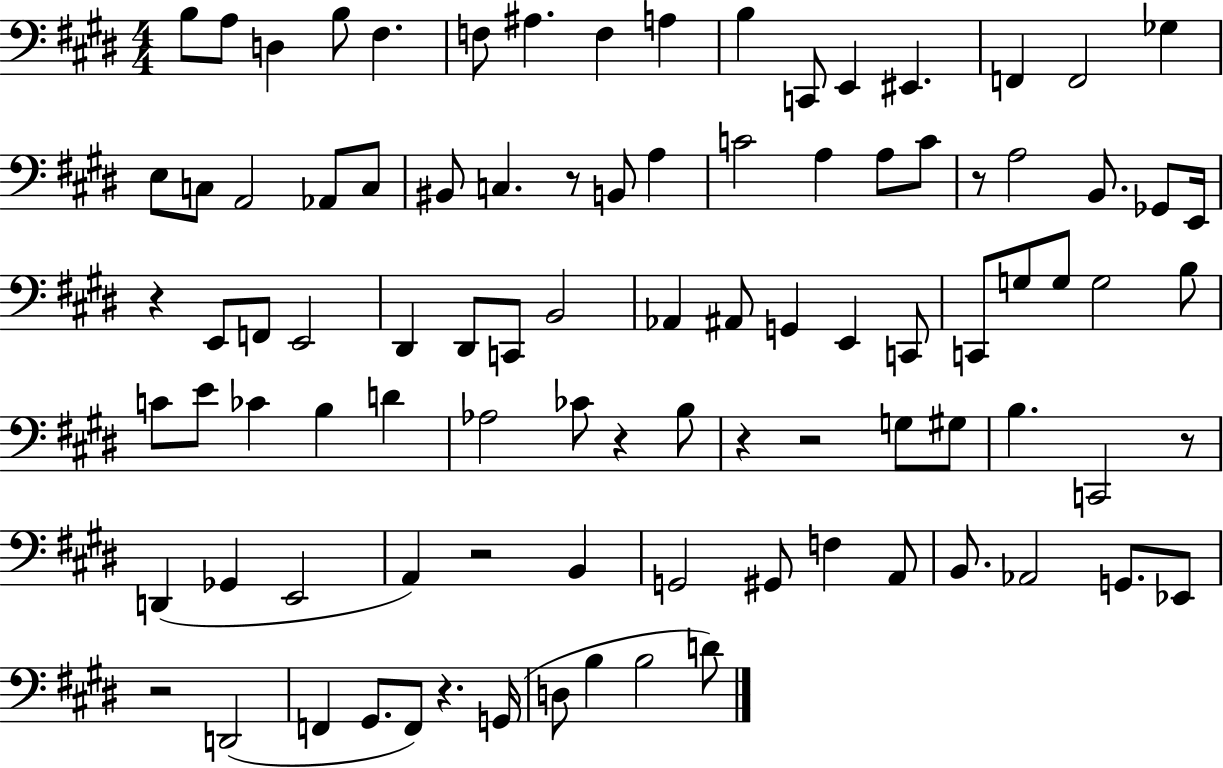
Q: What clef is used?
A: bass